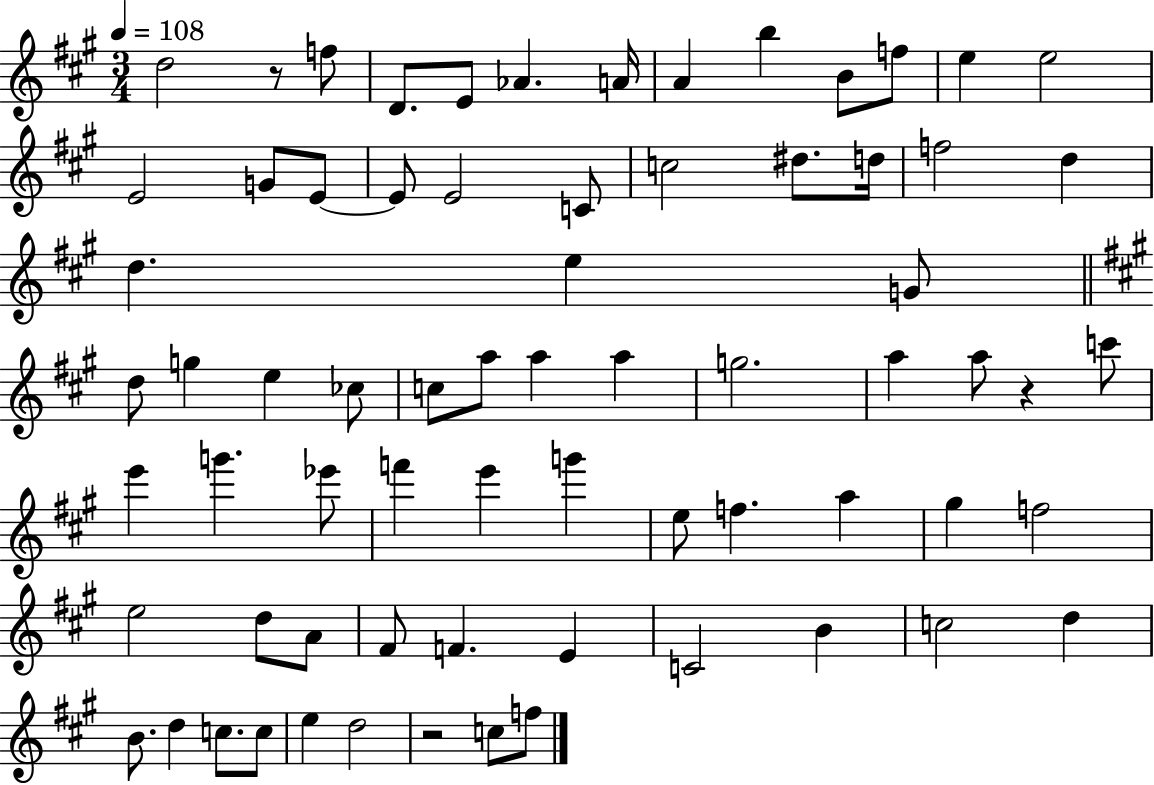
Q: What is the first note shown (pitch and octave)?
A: D5